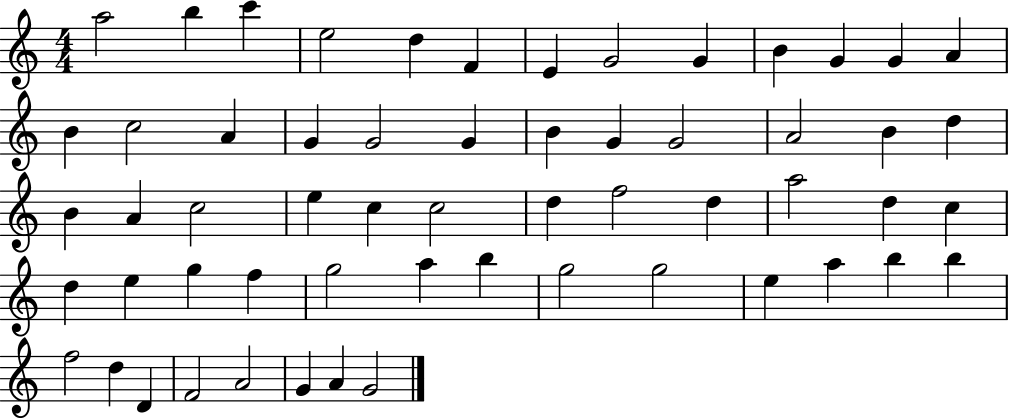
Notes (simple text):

A5/h B5/q C6/q E5/h D5/q F4/q E4/q G4/h G4/q B4/q G4/q G4/q A4/q B4/q C5/h A4/q G4/q G4/h G4/q B4/q G4/q G4/h A4/h B4/q D5/q B4/q A4/q C5/h E5/q C5/q C5/h D5/q F5/h D5/q A5/h D5/q C5/q D5/q E5/q G5/q F5/q G5/h A5/q B5/q G5/h G5/h E5/q A5/q B5/q B5/q F5/h D5/q D4/q F4/h A4/h G4/q A4/q G4/h